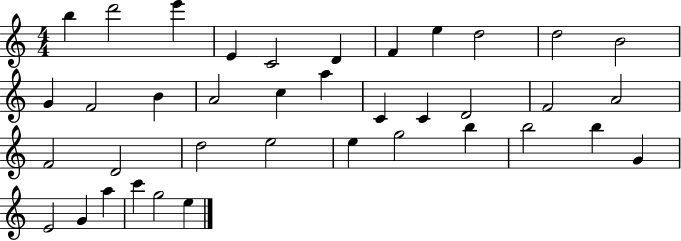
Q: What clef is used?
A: treble